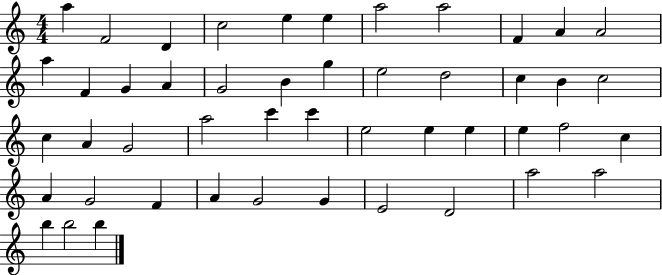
A5/q F4/h D4/q C5/h E5/q E5/q A5/h A5/h F4/q A4/q A4/h A5/q F4/q G4/q A4/q G4/h B4/q G5/q E5/h D5/h C5/q B4/q C5/h C5/q A4/q G4/h A5/h C6/q C6/q E5/h E5/q E5/q E5/q F5/h C5/q A4/q G4/h F4/q A4/q G4/h G4/q E4/h D4/h A5/h A5/h B5/q B5/h B5/q